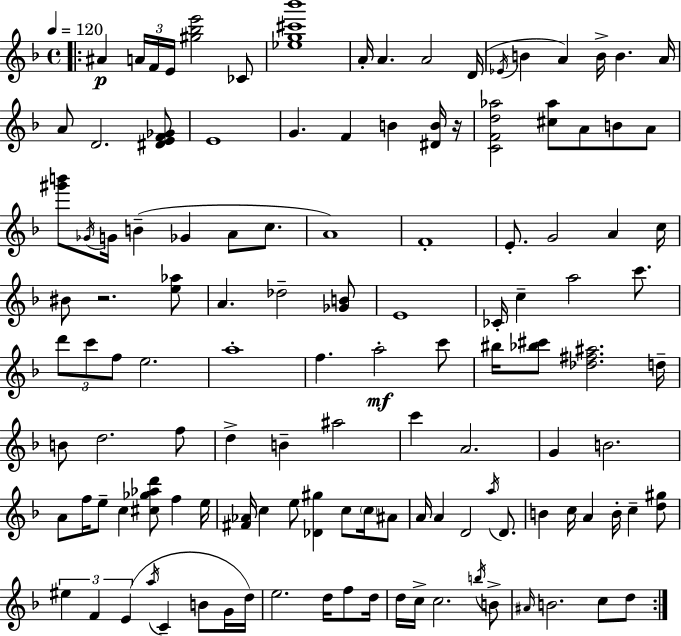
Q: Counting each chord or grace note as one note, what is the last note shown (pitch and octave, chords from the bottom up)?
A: D5